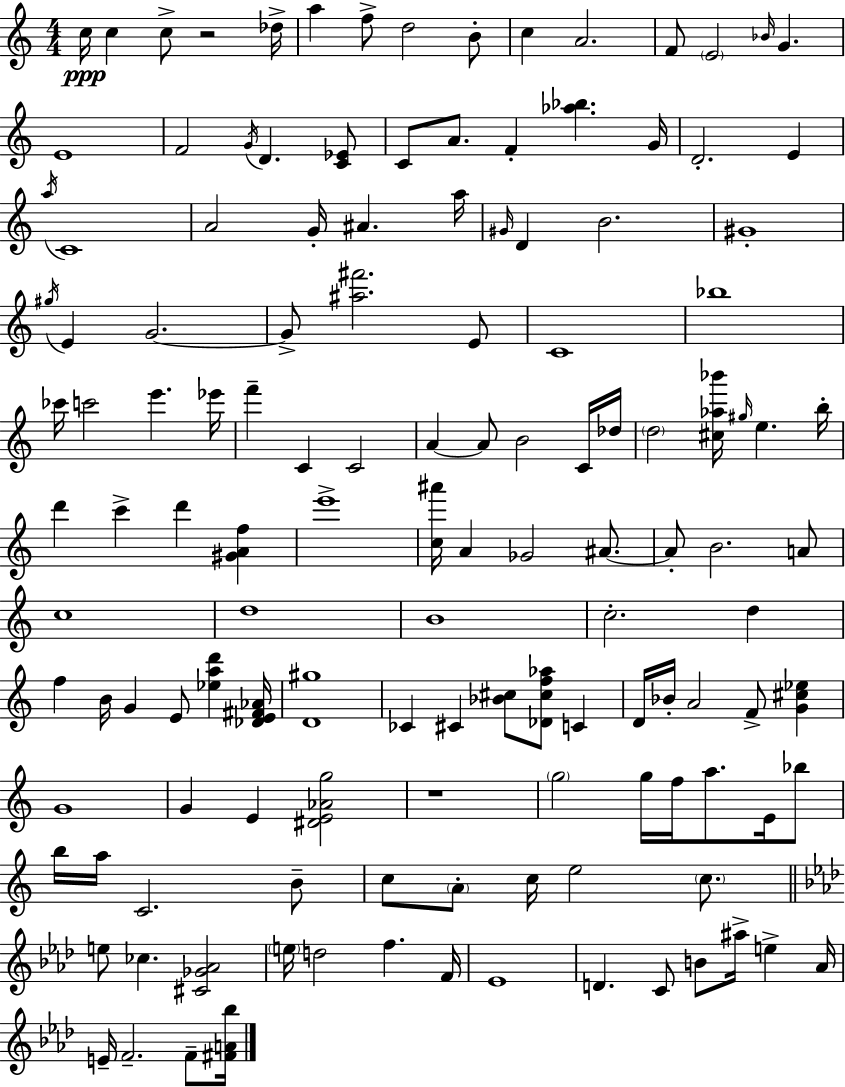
{
  \clef treble
  \numericTimeSignature
  \time 4/4
  \key a \minor
  c''16\ppp c''4 c''8-> r2 des''16-> | a''4 f''8-> d''2 b'8-. | c''4 a'2. | f'8 \parenthesize e'2 \grace { bes'16 } g'4. | \break e'1 | f'2 \acciaccatura { g'16 } d'4. <c' ees'>8 | c'8 a'8. f'4-. <aes'' bes''>4. g'16 | d'2.-. e'4 | \break \acciaccatura { a''16 } c'1 | a'2 g'16-. ais'4. a''16 | \grace { gis'16 } d'4 b'2. | gis'1-. | \break \acciaccatura { gis''16 } e'4 g'2.~ | g'8-> <ais'' fis'''>2. e'8 | c'1 | bes''1 | \break ces'''16 c'''2 e'''4. ees'''16 | f'''4-- c'4 c'2 | a'4~ a'8 b'2 c'16 des''16 | \parenthesize d''2 <cis'' aes'' bes'''>16 \grace { gis''16 } e''4. b''16-. | \break d'''4 c'''4-> d'''4 <gis' a' f''>4 | e'''1-> | <c'' ais'''>16 a'4 ges'2 ais'8.~ | ais'8-. b'2. a'8 | \break c''1 | d''1 | b'1 | c''2.-. d''4 | \break f''4 b'16 g'4 e'8 <ees'' a'' d'''>4 <des' e' fis' aes'>16 | <d' gis''>1 | ces'4 cis'4 <bes' cis''>8 <des' cis'' f'' aes''>8 c'4 | d'16 bes'16-. a'2 f'8-> <g' cis'' ees''>4 | \break g'1 | g'4 e'4 <dis' e' aes' g''>2 | r1 | \parenthesize g''2 g''16 f''16 a''8. e'16 bes''8 | \break b''16 a''16 c'2. b'8-- | c''8 \parenthesize a'8-. c''16 e''2 \parenthesize c''8. | \bar "||" \break \key f \minor e''8 ces''4. <cis' ges' aes'>2 | \parenthesize e''16 d''2 f''4. f'16 | ees'1 | d'4. c'8 b'8 ais''16-> e''4-> aes'16 | \break e'16-- f'2.-- f'8-- <fis' a' bes''>16 | \bar "|."
}